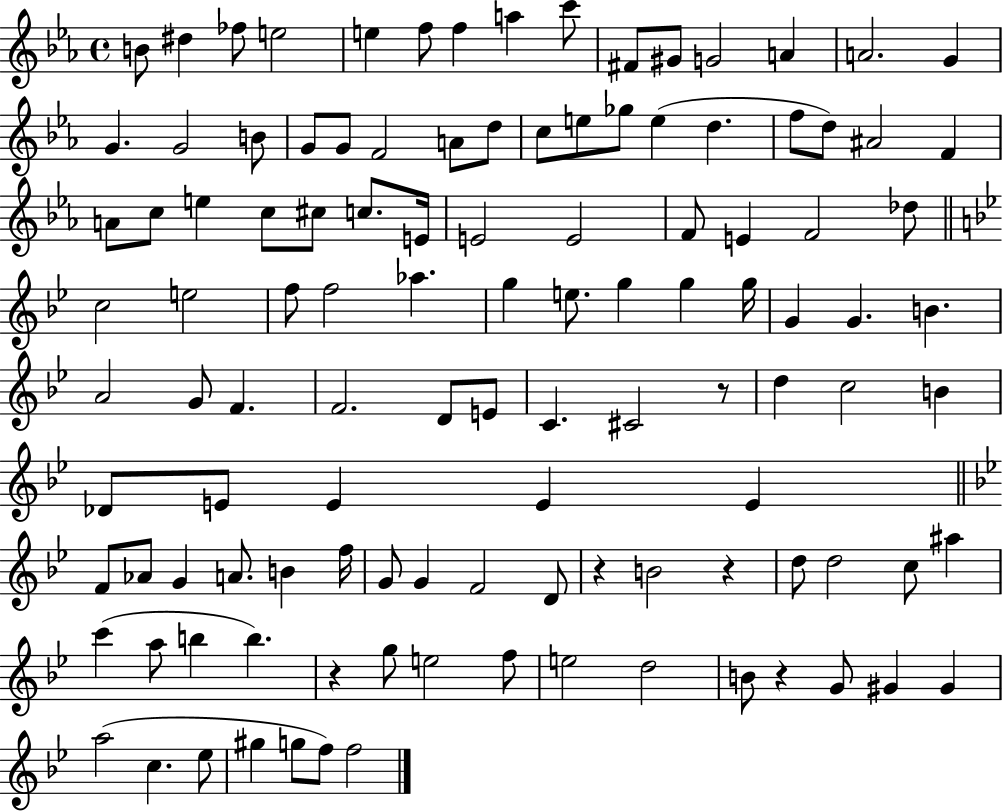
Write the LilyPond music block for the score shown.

{
  \clef treble
  \time 4/4
  \defaultTimeSignature
  \key ees \major
  b'8 dis''4 fes''8 e''2 | e''4 f''8 f''4 a''4 c'''8 | fis'8 gis'8 g'2 a'4 | a'2. g'4 | \break g'4. g'2 b'8 | g'8 g'8 f'2 a'8 d''8 | c''8 e''8 ges''8 e''4( d''4. | f''8 d''8) ais'2 f'4 | \break a'8 c''8 e''4 c''8 cis''8 c''8. e'16 | e'2 e'2 | f'8 e'4 f'2 des''8 | \bar "||" \break \key g \minor c''2 e''2 | f''8 f''2 aes''4. | g''4 e''8. g''4 g''4 g''16 | g'4 g'4. b'4. | \break a'2 g'8 f'4. | f'2. d'8 e'8 | c'4. cis'2 r8 | d''4 c''2 b'4 | \break des'8 e'8 e'4 e'4 e'4 | \bar "||" \break \key g \minor f'8 aes'8 g'4 a'8. b'4 f''16 | g'8 g'4 f'2 d'8 | r4 b'2 r4 | d''8 d''2 c''8 ais''4 | \break c'''4( a''8 b''4 b''4.) | r4 g''8 e''2 f''8 | e''2 d''2 | b'8 r4 g'8 gis'4 gis'4 | \break a''2( c''4. ees''8 | gis''4 g''8 f''8) f''2 | \bar "|."
}